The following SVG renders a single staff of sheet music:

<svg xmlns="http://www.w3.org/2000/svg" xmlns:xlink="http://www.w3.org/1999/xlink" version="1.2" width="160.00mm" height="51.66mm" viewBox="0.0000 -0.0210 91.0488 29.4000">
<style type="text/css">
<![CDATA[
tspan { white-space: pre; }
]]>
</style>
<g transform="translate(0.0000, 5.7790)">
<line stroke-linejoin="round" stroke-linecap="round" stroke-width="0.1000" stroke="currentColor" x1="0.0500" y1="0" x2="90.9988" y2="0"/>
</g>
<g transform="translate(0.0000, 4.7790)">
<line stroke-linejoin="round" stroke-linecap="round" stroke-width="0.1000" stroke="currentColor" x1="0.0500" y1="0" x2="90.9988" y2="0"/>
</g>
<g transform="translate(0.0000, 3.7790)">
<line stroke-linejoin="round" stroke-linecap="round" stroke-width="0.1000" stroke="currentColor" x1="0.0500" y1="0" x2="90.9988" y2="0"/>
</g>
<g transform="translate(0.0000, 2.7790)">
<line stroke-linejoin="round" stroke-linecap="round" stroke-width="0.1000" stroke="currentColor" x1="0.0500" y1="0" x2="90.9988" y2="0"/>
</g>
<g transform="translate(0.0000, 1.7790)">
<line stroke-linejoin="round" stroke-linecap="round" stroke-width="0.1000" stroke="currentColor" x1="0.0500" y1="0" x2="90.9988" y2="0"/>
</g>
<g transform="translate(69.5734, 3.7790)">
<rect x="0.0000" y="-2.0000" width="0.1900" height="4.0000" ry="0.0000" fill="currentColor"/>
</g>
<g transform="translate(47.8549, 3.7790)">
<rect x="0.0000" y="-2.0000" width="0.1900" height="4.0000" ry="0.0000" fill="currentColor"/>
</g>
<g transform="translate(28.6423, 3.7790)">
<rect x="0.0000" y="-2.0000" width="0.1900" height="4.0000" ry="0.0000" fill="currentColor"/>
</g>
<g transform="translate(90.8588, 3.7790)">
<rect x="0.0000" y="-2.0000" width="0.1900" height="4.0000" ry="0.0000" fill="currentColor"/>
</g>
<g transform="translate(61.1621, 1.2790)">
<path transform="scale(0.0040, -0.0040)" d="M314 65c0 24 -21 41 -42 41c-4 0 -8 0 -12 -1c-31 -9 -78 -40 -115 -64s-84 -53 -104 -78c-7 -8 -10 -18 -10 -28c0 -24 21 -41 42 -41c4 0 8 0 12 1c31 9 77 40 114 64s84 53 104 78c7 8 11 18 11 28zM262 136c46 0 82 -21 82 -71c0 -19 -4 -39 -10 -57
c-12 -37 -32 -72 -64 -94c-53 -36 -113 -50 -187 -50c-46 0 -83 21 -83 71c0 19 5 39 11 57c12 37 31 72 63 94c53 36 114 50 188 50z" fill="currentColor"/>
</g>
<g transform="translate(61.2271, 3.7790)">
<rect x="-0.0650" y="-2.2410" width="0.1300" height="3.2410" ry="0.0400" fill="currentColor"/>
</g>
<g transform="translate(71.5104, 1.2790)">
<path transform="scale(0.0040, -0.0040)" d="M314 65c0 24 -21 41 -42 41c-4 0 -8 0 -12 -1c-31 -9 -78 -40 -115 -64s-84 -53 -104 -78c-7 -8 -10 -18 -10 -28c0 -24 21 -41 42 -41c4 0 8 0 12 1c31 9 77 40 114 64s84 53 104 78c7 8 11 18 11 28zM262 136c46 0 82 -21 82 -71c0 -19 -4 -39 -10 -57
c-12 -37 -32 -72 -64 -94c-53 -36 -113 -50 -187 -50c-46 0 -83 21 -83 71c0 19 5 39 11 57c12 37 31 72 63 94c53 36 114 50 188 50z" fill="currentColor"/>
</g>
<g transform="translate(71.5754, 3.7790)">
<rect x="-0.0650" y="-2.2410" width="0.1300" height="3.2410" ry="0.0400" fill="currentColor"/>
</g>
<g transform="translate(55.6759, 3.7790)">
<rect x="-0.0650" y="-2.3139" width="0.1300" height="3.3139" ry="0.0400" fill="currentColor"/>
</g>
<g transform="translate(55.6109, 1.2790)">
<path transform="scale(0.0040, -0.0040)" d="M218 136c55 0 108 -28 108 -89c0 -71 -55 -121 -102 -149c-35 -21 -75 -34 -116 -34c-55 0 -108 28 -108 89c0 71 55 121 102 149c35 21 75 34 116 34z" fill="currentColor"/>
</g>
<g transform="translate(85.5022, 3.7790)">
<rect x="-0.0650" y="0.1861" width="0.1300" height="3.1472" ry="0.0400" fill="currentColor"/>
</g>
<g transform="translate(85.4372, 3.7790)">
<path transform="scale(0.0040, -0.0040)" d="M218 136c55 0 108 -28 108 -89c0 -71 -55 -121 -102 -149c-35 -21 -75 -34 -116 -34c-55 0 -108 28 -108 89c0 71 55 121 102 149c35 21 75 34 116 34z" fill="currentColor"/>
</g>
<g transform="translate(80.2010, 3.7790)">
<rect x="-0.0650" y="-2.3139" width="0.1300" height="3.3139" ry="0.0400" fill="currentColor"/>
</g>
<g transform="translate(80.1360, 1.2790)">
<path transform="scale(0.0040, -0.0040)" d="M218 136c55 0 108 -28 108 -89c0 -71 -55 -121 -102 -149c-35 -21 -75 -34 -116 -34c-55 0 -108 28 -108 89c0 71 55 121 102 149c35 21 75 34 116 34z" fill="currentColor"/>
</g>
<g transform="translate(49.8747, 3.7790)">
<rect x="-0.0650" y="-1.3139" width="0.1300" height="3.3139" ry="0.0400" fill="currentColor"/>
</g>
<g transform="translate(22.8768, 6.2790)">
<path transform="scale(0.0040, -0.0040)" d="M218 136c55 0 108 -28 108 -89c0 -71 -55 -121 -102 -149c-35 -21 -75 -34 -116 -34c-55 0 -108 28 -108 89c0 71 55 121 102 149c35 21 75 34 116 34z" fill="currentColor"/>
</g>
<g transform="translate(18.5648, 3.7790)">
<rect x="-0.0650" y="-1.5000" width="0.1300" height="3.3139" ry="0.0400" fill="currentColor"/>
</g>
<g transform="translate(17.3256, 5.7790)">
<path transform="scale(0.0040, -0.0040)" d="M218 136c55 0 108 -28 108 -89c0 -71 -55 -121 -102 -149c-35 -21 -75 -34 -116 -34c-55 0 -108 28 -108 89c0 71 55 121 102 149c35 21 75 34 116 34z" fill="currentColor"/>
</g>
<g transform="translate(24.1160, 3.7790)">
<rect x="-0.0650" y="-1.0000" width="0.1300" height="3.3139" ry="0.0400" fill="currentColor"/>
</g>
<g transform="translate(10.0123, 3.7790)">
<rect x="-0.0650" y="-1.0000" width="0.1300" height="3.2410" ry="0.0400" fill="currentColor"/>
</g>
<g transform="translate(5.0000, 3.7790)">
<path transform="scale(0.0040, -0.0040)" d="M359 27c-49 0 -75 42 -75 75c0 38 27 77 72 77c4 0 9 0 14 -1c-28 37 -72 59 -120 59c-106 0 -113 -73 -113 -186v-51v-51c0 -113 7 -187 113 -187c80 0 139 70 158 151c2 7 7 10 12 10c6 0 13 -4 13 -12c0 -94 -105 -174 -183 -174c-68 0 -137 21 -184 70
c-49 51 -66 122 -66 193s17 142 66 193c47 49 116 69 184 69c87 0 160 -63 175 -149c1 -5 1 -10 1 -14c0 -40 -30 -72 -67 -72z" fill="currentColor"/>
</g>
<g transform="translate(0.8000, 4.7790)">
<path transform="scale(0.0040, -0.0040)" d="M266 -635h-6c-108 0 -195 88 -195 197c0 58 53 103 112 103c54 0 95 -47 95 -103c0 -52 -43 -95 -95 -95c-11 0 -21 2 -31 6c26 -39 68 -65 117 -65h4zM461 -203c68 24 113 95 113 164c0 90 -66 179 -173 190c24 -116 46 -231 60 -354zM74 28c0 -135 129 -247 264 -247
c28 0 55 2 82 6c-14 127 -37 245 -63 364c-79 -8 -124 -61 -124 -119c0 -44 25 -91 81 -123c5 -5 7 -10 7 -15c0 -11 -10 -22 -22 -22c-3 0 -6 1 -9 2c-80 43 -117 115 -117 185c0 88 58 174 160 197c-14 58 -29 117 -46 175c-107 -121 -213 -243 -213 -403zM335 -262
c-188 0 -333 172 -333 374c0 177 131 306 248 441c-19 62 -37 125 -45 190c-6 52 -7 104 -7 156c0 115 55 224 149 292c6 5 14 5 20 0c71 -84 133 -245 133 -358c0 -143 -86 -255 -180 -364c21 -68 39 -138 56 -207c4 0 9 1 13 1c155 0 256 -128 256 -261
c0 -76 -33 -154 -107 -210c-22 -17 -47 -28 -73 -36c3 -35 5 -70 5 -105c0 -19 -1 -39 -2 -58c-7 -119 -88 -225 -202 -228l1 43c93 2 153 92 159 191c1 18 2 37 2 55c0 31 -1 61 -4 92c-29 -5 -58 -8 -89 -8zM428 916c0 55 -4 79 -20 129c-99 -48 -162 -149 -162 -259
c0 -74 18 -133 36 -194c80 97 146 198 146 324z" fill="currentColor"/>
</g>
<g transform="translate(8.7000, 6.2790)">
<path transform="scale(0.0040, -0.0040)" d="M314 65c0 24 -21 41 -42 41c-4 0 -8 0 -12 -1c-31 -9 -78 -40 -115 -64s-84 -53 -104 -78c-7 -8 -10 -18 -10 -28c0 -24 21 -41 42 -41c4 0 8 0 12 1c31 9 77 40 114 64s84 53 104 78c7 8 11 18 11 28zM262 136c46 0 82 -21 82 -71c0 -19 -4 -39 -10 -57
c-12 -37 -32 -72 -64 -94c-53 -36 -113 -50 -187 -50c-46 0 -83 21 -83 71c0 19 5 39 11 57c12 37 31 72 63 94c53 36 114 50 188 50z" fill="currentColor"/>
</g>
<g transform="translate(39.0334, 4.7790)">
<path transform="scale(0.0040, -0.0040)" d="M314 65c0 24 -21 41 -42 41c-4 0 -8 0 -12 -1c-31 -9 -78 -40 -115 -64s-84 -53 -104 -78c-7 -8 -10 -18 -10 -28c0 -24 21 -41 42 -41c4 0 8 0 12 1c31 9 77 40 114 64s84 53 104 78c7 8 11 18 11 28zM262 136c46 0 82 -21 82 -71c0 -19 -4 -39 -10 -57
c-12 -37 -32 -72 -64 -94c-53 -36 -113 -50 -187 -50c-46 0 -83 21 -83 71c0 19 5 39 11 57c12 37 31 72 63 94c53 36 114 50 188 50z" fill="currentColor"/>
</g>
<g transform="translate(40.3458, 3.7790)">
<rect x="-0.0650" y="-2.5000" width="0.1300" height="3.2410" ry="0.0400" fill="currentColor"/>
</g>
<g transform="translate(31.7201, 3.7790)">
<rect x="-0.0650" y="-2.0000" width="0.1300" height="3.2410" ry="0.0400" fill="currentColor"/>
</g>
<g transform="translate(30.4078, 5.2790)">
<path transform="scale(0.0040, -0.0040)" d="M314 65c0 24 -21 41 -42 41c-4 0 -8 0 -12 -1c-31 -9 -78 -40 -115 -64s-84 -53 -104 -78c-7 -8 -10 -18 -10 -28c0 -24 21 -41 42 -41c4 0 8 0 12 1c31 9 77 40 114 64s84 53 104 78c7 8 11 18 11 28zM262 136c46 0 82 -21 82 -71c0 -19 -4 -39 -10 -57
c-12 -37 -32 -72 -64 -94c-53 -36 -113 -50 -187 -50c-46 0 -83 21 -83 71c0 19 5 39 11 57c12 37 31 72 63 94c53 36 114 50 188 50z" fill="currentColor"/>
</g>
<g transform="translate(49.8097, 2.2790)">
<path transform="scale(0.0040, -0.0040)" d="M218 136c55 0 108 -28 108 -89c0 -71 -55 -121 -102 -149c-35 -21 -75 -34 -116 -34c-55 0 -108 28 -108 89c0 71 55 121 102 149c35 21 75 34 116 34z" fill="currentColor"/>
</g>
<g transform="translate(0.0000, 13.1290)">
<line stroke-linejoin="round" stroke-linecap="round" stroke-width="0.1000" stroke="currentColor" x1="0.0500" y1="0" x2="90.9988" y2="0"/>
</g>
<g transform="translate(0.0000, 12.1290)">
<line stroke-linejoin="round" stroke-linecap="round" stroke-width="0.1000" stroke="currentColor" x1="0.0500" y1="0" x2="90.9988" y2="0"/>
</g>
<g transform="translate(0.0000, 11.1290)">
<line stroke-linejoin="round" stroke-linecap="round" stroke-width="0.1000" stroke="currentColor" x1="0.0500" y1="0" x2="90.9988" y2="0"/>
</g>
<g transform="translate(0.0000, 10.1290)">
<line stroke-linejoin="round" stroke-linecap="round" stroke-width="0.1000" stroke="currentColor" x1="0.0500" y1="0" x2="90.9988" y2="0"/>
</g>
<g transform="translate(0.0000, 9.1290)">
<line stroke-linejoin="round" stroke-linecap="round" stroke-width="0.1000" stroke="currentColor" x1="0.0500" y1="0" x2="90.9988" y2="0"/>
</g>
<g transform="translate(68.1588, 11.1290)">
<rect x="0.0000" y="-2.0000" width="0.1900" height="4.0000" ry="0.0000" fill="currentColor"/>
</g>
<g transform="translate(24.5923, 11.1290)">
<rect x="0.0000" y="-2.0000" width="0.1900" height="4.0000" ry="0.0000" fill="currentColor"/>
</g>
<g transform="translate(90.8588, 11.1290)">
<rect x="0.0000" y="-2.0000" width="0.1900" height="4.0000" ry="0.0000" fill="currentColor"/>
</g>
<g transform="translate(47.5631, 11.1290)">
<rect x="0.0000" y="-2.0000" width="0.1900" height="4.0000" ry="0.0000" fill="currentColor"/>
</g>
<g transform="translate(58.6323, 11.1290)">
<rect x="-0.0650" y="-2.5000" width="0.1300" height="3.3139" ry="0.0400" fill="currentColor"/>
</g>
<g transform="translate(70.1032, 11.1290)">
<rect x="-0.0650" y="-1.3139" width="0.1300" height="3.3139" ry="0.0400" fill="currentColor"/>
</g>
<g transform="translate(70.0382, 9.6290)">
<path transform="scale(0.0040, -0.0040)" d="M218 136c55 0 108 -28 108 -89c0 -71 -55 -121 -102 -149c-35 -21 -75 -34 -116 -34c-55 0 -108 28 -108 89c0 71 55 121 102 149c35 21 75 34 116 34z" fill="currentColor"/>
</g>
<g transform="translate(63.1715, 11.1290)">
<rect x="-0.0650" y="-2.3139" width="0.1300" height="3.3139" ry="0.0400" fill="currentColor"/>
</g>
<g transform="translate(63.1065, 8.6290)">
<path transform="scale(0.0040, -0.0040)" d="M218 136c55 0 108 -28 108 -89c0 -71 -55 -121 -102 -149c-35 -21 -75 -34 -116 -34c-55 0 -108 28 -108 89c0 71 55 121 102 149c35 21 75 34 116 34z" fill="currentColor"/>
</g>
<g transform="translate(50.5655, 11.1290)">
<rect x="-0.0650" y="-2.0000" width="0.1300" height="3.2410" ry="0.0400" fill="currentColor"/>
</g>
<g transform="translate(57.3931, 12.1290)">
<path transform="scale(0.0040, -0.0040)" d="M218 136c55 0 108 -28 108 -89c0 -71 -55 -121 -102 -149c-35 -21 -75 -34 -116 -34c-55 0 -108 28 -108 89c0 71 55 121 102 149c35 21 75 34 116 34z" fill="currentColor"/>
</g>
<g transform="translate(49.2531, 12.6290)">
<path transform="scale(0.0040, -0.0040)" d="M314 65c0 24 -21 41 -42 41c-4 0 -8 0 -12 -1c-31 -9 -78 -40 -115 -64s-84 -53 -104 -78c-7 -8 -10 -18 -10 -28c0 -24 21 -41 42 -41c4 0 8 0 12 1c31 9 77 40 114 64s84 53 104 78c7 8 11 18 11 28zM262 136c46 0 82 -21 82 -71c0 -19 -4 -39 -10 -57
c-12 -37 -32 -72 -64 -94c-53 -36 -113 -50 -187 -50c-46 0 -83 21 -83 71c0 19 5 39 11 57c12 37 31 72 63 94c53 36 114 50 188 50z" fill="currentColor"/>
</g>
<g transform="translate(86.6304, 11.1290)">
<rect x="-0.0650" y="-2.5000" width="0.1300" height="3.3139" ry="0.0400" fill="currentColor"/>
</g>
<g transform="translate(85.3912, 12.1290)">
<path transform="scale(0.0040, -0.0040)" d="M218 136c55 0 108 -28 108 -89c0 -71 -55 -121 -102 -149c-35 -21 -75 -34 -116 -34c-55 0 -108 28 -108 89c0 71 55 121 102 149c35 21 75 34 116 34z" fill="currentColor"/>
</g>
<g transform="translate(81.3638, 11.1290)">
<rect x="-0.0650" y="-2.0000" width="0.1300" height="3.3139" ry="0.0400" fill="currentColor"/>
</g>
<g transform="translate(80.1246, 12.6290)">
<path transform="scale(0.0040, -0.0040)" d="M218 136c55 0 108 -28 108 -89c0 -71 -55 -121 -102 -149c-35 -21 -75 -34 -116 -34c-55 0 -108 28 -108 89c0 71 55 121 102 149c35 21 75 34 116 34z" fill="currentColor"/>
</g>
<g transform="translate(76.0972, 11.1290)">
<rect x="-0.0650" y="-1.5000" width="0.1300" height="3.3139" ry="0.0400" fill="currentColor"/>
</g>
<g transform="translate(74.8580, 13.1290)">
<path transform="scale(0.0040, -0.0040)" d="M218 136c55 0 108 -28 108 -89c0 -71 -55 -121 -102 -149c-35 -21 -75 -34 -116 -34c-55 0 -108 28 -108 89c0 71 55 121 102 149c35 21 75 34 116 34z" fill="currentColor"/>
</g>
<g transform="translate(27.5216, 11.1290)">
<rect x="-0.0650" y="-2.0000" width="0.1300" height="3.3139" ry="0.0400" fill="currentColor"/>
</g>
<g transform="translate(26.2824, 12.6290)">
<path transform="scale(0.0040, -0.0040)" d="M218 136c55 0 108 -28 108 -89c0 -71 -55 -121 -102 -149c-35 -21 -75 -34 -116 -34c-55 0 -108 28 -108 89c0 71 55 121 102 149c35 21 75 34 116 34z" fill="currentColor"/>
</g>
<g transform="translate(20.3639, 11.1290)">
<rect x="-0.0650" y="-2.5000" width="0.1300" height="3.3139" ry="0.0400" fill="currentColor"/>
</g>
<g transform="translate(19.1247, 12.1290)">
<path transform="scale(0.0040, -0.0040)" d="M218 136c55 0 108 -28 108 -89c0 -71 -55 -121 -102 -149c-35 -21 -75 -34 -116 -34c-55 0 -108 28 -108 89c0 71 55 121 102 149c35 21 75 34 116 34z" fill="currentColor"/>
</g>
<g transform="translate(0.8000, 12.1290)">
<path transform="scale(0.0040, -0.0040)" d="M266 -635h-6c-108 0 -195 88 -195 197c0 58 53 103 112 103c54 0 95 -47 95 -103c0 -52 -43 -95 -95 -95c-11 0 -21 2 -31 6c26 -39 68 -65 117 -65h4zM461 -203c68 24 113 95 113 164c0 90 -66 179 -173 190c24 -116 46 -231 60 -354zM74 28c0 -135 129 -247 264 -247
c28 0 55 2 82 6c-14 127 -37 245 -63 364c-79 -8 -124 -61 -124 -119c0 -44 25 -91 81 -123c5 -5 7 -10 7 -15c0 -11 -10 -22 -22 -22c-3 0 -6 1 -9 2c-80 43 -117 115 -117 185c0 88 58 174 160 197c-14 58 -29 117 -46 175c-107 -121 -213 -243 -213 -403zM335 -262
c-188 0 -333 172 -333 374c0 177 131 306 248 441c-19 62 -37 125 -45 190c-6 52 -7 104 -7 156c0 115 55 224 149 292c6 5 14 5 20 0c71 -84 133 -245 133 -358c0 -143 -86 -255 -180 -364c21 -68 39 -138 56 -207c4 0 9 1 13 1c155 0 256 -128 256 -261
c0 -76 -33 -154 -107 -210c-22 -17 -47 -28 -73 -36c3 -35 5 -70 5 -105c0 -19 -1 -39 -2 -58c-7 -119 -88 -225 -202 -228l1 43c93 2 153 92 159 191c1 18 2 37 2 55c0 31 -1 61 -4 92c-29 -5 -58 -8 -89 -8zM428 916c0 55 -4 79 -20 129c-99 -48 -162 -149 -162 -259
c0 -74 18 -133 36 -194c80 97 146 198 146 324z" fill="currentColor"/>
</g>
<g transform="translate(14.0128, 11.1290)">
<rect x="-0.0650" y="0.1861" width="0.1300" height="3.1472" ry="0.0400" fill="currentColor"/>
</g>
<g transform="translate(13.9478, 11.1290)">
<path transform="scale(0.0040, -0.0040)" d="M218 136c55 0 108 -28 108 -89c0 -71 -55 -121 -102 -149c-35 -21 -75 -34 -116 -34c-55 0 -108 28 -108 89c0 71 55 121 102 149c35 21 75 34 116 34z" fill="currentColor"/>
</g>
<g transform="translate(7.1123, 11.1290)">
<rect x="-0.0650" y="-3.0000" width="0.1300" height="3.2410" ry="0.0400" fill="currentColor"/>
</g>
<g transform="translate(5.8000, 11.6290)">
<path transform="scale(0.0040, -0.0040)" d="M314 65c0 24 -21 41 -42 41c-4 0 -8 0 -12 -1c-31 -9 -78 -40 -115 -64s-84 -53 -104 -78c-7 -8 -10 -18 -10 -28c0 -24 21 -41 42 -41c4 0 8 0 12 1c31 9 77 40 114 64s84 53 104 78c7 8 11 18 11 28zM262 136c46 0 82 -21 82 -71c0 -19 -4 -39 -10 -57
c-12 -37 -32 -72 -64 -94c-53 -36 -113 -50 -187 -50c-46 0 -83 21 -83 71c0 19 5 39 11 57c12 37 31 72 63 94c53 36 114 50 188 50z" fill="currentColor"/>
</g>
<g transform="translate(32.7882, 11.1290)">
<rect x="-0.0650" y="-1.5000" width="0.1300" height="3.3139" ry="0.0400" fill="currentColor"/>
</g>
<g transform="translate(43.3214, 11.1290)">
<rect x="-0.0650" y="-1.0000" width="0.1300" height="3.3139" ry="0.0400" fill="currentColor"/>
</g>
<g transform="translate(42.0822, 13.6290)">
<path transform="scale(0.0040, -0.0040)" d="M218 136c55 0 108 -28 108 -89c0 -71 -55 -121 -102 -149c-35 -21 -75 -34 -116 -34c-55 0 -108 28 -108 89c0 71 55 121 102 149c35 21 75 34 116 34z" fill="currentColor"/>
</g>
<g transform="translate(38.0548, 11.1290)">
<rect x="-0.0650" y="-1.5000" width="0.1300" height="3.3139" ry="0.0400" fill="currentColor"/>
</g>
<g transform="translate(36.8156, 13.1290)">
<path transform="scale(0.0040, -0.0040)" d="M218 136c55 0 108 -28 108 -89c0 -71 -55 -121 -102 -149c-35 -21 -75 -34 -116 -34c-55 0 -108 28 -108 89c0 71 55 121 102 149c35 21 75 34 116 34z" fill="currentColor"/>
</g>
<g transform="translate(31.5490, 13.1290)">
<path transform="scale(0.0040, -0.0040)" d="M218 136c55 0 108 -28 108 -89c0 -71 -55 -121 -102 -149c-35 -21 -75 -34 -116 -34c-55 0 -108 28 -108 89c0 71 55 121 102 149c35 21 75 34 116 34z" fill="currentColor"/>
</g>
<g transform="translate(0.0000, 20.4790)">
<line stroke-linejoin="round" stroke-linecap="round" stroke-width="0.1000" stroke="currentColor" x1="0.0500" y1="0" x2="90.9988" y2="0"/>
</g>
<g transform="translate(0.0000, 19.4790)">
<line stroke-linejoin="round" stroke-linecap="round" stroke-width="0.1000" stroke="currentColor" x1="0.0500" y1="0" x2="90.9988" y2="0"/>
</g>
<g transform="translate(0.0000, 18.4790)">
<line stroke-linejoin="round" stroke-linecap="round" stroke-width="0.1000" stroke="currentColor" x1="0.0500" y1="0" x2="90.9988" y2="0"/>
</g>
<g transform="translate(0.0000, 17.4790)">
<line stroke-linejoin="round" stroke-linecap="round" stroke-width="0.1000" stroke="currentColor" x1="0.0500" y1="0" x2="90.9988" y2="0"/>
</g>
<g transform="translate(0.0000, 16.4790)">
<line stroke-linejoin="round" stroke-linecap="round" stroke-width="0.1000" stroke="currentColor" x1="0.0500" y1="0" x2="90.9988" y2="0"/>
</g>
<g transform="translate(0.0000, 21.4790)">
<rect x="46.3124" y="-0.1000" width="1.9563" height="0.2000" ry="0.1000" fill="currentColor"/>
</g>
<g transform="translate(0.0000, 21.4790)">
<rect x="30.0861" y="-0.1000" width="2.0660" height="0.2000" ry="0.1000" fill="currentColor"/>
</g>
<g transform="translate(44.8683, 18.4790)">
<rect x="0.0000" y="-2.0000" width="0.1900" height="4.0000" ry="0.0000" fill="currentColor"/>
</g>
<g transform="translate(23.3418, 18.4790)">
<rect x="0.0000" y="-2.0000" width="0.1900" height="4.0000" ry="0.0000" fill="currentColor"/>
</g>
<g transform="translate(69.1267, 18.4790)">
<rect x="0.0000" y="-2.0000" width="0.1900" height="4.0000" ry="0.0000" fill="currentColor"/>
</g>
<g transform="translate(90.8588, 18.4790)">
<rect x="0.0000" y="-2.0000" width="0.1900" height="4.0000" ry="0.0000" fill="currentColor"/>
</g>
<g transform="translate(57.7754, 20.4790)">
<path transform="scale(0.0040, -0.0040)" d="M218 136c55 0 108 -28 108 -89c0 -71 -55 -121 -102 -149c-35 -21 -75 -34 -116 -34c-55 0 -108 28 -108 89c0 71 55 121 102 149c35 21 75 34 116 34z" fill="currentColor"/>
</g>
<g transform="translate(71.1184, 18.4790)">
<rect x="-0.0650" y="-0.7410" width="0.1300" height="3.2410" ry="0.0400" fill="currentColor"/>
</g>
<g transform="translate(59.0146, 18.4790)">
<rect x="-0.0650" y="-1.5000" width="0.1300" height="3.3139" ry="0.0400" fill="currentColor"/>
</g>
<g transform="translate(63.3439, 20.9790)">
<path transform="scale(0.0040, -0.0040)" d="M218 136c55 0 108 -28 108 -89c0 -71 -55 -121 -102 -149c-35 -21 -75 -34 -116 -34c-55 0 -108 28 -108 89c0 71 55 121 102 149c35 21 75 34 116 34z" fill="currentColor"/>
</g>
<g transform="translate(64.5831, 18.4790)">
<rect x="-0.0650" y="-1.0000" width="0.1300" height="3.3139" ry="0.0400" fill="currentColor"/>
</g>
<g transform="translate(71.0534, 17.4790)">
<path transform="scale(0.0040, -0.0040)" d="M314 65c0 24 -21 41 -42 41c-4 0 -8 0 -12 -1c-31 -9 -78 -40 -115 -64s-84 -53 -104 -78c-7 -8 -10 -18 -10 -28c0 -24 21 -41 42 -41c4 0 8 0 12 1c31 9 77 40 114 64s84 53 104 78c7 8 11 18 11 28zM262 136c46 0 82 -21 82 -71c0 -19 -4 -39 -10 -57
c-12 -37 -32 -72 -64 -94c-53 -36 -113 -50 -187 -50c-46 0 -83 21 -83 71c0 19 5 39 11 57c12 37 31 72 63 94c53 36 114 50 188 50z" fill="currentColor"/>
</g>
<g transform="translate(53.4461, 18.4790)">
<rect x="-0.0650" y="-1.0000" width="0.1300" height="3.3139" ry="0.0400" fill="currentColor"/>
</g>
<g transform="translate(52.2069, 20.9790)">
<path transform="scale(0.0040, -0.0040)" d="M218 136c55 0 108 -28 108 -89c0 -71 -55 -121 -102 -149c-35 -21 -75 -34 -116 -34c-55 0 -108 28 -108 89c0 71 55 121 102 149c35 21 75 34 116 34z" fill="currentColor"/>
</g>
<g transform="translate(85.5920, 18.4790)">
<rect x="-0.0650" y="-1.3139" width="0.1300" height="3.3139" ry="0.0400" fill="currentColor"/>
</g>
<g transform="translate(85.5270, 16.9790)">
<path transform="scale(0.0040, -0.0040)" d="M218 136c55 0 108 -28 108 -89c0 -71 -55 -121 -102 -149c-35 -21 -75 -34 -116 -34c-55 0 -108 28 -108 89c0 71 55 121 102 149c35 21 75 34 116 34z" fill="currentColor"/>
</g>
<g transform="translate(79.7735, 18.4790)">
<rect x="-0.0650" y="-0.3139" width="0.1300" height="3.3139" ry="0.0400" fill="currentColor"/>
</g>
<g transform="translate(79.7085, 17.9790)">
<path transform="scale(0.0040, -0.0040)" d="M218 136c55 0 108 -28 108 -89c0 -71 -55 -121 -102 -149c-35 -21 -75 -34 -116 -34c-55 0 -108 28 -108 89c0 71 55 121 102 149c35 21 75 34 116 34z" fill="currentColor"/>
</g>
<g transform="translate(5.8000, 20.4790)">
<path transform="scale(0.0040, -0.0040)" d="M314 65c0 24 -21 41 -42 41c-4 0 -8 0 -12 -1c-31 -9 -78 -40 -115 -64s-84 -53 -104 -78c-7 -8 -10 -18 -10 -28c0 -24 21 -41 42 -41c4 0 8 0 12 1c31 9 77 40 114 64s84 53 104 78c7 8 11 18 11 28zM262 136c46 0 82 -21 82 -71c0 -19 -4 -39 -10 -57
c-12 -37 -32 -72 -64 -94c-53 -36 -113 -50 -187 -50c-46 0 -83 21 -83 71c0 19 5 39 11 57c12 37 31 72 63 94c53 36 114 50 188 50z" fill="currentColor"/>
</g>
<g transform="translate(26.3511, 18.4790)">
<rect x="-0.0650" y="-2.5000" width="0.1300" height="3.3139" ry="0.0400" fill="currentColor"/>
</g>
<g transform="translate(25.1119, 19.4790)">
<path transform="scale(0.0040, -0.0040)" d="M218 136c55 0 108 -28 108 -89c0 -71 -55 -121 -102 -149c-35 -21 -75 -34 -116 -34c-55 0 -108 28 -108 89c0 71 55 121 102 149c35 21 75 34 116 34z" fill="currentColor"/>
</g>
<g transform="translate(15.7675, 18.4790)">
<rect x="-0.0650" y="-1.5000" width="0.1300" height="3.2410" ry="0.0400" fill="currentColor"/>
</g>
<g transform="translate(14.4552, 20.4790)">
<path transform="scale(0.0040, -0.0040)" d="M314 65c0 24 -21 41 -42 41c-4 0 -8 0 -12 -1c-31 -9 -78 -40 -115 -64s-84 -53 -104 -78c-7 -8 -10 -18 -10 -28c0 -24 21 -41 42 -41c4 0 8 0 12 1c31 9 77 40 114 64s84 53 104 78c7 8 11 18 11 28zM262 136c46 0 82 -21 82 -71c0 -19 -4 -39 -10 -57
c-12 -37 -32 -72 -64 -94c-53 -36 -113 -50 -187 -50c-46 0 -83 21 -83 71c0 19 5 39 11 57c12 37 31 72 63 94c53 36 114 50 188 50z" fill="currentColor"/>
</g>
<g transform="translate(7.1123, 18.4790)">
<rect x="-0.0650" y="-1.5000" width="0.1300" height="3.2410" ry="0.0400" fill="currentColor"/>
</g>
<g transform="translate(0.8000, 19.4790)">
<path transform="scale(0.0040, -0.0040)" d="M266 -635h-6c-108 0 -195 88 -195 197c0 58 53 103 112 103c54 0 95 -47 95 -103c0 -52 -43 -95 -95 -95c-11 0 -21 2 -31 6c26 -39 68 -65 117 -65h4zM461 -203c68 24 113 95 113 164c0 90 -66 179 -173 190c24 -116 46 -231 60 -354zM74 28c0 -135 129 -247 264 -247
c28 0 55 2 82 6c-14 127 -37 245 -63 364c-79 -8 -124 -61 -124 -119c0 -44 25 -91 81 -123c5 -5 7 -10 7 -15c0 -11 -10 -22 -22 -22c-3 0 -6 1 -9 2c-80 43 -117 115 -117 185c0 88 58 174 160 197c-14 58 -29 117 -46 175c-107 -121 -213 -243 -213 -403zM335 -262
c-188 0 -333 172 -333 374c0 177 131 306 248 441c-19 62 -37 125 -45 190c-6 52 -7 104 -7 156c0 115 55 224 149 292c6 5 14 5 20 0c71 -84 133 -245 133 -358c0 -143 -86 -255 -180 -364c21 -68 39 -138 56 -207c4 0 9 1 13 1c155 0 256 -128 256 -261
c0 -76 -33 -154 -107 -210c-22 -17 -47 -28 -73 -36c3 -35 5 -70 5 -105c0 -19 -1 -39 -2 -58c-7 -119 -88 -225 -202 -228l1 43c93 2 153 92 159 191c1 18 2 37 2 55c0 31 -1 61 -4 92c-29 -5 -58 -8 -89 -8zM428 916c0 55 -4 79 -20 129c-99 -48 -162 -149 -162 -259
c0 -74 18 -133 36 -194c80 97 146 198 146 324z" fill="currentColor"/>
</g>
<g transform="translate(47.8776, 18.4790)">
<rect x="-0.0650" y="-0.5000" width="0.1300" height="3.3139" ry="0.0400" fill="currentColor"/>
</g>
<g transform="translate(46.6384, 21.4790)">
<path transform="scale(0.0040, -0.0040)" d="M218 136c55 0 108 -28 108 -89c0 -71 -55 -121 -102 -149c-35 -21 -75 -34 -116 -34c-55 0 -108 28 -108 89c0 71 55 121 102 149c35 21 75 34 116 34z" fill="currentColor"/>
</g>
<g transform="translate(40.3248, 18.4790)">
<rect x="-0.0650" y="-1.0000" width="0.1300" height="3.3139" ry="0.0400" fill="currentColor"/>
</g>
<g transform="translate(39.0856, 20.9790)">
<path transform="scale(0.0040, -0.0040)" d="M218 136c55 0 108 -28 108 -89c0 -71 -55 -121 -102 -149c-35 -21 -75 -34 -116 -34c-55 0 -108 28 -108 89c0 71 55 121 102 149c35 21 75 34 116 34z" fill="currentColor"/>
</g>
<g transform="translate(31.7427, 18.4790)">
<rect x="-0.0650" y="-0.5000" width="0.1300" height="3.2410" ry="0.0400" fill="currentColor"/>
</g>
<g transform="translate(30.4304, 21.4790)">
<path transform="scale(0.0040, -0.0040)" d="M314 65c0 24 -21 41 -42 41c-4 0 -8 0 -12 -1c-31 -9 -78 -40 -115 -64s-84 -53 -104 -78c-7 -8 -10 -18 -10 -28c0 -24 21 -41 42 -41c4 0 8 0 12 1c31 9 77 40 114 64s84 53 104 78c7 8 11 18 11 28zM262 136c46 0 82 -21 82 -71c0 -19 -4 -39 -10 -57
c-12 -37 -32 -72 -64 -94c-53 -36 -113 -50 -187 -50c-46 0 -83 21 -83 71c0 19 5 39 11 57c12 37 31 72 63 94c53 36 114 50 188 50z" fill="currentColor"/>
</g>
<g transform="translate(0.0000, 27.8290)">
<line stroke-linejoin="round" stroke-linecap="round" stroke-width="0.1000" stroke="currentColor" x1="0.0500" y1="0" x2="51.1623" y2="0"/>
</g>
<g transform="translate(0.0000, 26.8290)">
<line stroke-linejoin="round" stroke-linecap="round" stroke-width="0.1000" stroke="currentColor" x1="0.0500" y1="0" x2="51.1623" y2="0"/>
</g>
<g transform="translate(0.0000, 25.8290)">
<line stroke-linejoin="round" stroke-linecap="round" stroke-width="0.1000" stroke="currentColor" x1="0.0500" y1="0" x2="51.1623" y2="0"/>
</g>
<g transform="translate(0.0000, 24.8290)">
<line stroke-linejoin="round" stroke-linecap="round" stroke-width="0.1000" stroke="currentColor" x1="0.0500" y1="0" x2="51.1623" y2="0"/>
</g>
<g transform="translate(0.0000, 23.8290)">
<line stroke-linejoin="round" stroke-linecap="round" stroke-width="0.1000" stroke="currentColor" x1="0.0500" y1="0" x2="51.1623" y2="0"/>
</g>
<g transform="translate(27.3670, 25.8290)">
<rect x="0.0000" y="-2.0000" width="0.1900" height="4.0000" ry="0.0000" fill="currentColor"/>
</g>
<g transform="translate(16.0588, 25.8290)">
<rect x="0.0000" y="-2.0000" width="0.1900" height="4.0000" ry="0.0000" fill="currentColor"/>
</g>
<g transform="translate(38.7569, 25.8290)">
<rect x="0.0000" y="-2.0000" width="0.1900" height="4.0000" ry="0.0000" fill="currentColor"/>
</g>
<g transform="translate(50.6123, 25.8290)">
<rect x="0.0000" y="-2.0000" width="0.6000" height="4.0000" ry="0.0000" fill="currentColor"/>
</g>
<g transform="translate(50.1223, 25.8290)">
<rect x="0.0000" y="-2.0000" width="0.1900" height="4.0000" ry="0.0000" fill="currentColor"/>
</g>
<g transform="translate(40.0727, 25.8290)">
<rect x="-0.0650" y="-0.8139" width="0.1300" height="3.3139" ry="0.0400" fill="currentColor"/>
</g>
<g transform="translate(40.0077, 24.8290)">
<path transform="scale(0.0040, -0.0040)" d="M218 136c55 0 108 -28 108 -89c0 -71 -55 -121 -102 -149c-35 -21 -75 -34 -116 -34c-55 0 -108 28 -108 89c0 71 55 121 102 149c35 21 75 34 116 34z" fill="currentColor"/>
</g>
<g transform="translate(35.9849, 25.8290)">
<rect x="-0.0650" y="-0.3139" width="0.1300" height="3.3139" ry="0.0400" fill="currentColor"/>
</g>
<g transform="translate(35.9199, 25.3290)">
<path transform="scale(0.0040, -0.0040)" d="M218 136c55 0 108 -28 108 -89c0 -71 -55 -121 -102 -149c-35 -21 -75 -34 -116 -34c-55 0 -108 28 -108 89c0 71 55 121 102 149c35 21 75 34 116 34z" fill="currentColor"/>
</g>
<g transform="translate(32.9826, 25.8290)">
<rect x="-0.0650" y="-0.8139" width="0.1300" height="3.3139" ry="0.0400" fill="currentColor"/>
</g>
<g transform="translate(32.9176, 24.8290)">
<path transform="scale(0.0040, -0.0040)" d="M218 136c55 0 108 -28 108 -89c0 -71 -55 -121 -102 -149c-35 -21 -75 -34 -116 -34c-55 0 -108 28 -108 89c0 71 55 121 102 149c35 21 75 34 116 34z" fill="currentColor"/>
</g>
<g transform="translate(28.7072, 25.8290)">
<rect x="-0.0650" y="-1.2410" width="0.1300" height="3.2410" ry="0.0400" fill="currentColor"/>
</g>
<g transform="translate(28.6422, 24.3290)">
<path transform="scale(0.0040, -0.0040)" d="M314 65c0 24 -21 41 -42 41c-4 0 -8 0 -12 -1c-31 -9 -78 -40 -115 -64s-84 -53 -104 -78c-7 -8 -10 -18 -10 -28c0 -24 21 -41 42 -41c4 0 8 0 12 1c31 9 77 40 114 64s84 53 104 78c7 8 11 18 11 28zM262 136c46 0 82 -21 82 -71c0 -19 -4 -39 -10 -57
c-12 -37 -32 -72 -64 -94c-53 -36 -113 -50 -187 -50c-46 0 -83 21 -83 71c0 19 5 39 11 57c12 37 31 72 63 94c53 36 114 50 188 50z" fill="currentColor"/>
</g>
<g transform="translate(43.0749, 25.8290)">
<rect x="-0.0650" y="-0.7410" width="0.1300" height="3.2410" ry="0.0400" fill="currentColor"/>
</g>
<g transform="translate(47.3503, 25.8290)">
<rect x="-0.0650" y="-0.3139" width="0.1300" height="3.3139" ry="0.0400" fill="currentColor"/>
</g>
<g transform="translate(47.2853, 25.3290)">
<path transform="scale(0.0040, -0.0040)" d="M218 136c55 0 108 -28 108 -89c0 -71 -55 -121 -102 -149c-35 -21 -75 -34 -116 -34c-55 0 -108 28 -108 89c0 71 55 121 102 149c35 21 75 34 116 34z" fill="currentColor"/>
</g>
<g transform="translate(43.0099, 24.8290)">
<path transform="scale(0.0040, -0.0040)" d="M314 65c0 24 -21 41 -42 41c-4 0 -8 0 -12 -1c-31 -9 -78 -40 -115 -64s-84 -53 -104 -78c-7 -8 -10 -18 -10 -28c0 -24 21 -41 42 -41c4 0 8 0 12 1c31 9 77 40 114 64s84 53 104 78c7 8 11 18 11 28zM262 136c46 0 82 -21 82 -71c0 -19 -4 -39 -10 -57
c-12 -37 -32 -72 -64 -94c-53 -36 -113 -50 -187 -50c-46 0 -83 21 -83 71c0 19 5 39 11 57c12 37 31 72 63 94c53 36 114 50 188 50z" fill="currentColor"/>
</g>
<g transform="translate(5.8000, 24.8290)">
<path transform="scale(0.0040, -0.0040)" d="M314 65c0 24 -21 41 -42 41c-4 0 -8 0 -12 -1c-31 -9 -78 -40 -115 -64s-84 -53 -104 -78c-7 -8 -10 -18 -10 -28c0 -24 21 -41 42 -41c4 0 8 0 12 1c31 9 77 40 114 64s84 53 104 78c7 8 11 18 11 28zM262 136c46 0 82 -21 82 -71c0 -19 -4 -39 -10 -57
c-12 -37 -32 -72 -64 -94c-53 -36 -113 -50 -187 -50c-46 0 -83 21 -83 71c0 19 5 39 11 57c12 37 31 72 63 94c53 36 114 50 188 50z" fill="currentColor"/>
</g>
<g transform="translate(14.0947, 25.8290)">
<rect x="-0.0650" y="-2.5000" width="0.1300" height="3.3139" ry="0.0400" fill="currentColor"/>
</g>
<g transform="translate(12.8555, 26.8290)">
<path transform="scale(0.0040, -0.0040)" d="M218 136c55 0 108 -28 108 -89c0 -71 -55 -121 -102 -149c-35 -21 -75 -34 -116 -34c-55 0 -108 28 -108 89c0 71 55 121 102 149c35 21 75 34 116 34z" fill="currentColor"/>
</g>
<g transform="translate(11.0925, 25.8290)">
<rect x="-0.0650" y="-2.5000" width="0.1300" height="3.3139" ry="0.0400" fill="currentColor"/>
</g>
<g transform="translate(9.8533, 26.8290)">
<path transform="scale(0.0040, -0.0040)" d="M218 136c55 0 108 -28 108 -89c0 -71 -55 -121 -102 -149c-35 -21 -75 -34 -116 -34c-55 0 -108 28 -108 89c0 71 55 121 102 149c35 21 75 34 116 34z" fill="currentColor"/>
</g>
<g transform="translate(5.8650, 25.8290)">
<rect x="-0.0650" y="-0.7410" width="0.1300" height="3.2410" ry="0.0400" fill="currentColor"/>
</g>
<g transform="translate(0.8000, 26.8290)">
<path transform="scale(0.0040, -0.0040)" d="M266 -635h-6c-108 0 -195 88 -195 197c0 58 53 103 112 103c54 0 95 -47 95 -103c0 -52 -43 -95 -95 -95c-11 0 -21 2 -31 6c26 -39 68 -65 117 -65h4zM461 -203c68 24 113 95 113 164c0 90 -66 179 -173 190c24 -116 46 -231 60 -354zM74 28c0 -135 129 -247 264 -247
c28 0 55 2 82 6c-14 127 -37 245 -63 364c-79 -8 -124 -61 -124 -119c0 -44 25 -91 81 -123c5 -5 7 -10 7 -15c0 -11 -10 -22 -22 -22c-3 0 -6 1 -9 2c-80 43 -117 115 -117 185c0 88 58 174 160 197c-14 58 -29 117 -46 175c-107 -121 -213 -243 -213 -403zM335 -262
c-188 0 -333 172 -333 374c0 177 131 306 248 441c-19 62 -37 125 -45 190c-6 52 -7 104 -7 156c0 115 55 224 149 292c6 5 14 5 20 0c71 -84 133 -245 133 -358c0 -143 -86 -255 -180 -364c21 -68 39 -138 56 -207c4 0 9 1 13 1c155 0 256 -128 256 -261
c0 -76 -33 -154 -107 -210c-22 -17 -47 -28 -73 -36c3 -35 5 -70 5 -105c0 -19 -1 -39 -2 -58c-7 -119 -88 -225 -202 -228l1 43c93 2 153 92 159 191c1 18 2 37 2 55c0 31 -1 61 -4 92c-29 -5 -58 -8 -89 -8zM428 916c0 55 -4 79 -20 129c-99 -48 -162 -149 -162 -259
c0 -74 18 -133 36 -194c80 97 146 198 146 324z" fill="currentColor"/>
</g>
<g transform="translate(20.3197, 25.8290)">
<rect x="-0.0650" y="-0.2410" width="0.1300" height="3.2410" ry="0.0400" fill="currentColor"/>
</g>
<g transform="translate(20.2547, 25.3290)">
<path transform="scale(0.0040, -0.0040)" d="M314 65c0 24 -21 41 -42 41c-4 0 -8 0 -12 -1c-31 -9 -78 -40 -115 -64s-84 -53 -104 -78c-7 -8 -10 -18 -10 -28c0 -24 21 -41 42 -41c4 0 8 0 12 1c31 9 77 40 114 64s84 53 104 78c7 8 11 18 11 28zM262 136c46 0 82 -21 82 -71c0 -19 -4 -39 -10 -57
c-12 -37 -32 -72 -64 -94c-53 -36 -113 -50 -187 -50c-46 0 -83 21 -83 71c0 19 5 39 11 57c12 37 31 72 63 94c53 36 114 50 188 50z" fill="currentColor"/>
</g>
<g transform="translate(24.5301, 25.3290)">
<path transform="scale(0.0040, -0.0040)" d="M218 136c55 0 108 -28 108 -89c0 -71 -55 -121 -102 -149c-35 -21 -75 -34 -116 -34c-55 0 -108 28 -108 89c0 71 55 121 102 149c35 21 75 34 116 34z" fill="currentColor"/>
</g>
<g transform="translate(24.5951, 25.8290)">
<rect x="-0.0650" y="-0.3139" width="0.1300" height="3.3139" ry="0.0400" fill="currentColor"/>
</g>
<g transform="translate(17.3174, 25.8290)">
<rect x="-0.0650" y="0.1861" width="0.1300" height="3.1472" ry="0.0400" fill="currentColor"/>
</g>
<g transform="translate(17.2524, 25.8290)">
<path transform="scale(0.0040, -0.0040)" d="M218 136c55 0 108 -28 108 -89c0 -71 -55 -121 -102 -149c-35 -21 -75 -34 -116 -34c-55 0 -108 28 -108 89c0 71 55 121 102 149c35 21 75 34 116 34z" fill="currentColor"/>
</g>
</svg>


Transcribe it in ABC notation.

X:1
T:
M:C
L:1/8
K:C
D4 E2 D2 | F4 G4 | e2 g2 g4 | g4 g2 B2 |
A4 B2 G2 | F2 E2 E2 D2 | F4 G2 g2 | e2 E2 F2 G2 |
E4 E4 | G2 C4 D2 | C2 D2 E2 D2 | d4 c2 e2 |
d4 G2 G2 | B2 c4 c2 | e4 d2 c2 | d2 d4 c2 |]